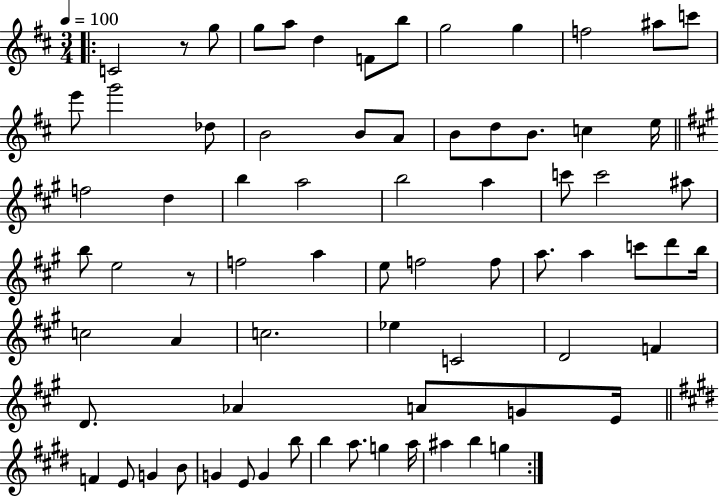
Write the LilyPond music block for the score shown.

{
  \clef treble
  \numericTimeSignature
  \time 3/4
  \key d \major
  \tempo 4 = 100
  \repeat volta 2 { \bar ".|:" c'2 r8 g''8 | g''8 a''8 d''4 f'8 b''8 | g''2 g''4 | f''2 ais''8 c'''8 | \break e'''8 g'''2 des''8 | b'2 b'8 a'8 | b'8 d''8 b'8. c''4 e''16 | \bar "||" \break \key a \major f''2 d''4 | b''4 a''2 | b''2 a''4 | c'''8 c'''2 ais''8 | \break b''8 e''2 r8 | f''2 a''4 | e''8 f''2 f''8 | a''8. a''4 c'''8 d'''8 b''16 | \break c''2 a'4 | c''2. | ees''4 c'2 | d'2 f'4 | \break d'8. aes'4 a'8 g'8 e'16 | \bar "||" \break \key e \major f'4 e'8 g'4 b'8 | g'4 e'8 g'4 b''8 | b''4 a''8. g''4 a''16 | ais''4 b''4 g''4 | \break }
}